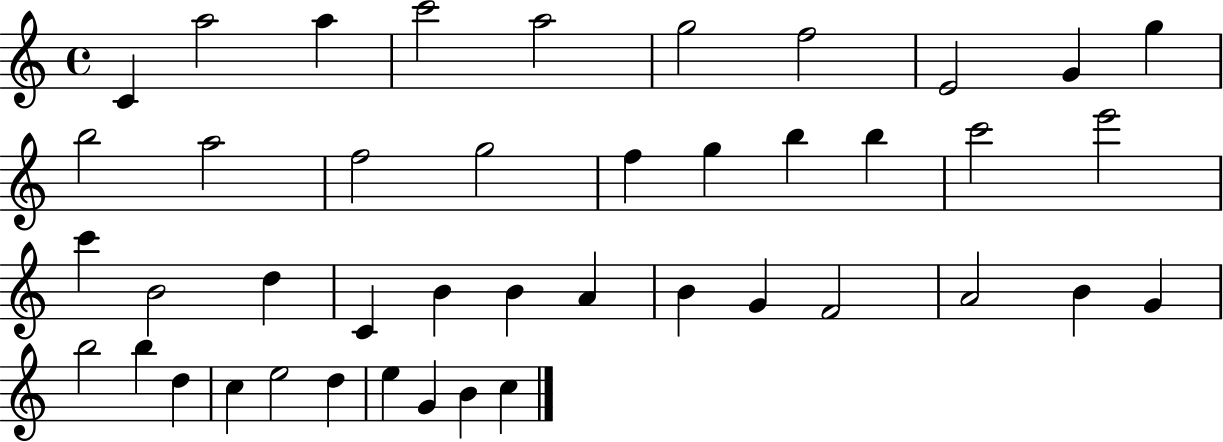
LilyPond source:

{
  \clef treble
  \time 4/4
  \defaultTimeSignature
  \key c \major
  c'4 a''2 a''4 | c'''2 a''2 | g''2 f''2 | e'2 g'4 g''4 | \break b''2 a''2 | f''2 g''2 | f''4 g''4 b''4 b''4 | c'''2 e'''2 | \break c'''4 b'2 d''4 | c'4 b'4 b'4 a'4 | b'4 g'4 f'2 | a'2 b'4 g'4 | \break b''2 b''4 d''4 | c''4 e''2 d''4 | e''4 g'4 b'4 c''4 | \bar "|."
}